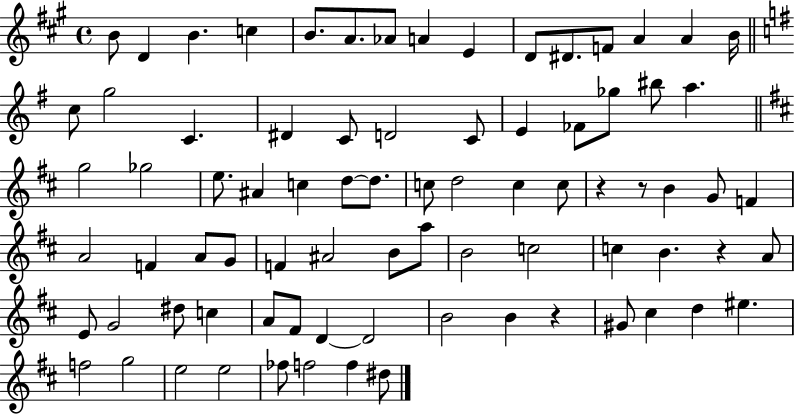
{
  \clef treble
  \time 4/4
  \defaultTimeSignature
  \key a \major
  b'8 d'4 b'4. c''4 | b'8. a'8. aes'8 a'4 e'4 | d'8 dis'8. f'8 a'4 a'4 b'16 | \bar "||" \break \key g \major c''8 g''2 c'4. | dis'4 c'8 d'2 c'8 | e'4 fes'8 ges''8 bis''8 a''4. | \bar "||" \break \key d \major g''2 ges''2 | e''8. ais'4 c''4 d''8~ d''8. | c''8 d''2 c''4 c''8 | r4 r8 b'4 g'8 f'4 | \break a'2 f'4 a'8 g'8 | f'4 ais'2 b'8 a''8 | b'2 c''2 | c''4 b'4. r4 a'8 | \break e'8 g'2 dis''8 c''4 | a'8 fis'8 d'4~ d'2 | b'2 b'4 r4 | gis'8 cis''4 d''4 eis''4. | \break f''2 g''2 | e''2 e''2 | fes''8 f''2 f''4 dis''8 | \bar "|."
}